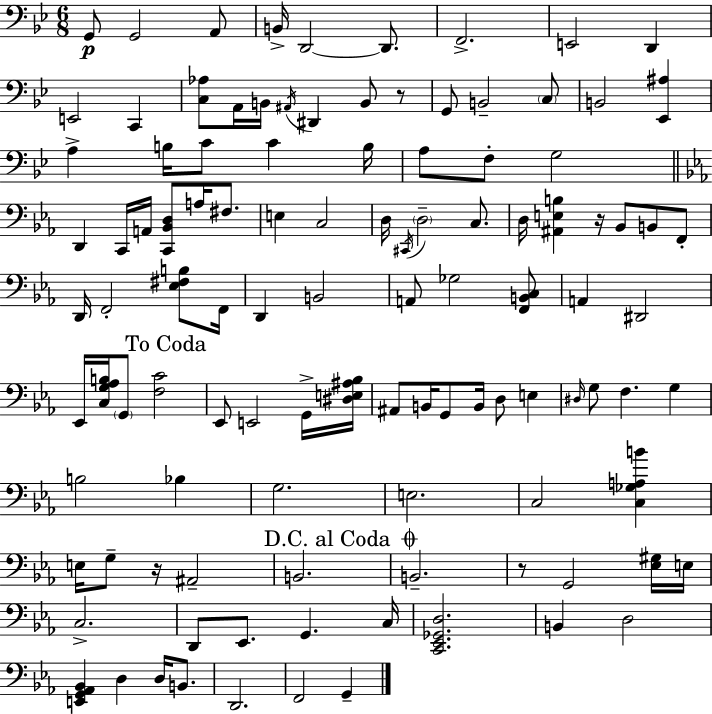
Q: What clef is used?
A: bass